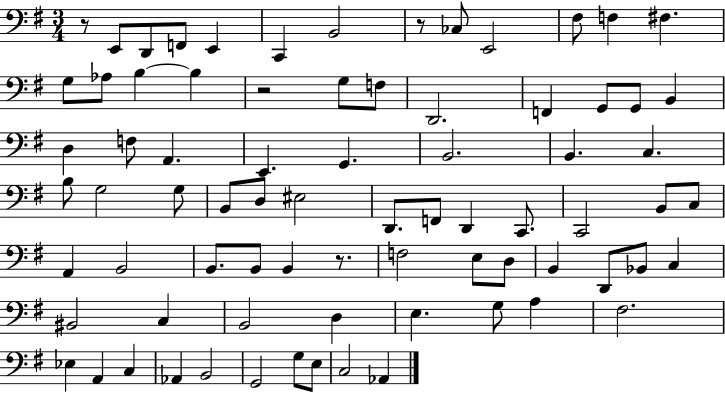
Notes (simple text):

R/e E2/e D2/e F2/e E2/q C2/q B2/h R/e Cb3/e E2/h F#3/e F3/q F#3/q. G3/e Ab3/e B3/q B3/q R/h G3/e F3/e D2/h. F2/q G2/e G2/e B2/q D3/q F3/e A2/q. E2/q. G2/q. B2/h. B2/q. C3/q. B3/e G3/h G3/e B2/e D3/e E#3/h D2/e. F2/e D2/q C2/e. C2/h B2/e C3/e A2/q B2/h B2/e. B2/e B2/q R/e. F3/h E3/e D3/e B2/q D2/e Bb2/e C3/q B#2/h C3/q B2/h D3/q E3/q. G3/e A3/q F#3/h. Eb3/q A2/q C3/q Ab2/q B2/h G2/h G3/e E3/e C3/h Ab2/q